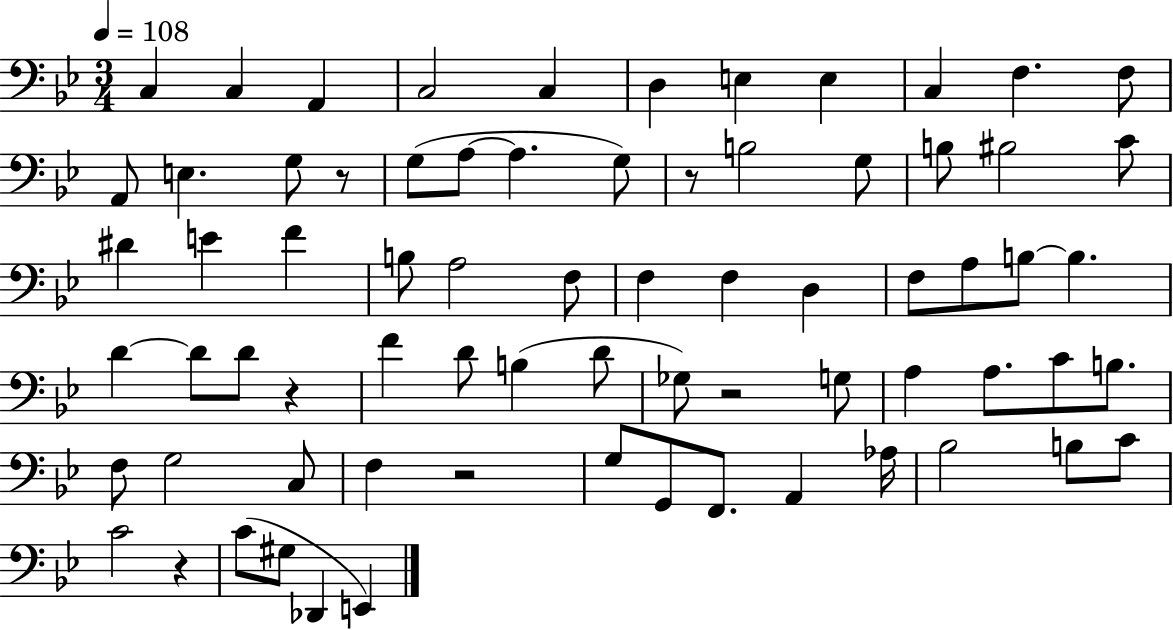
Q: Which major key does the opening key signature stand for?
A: Bb major